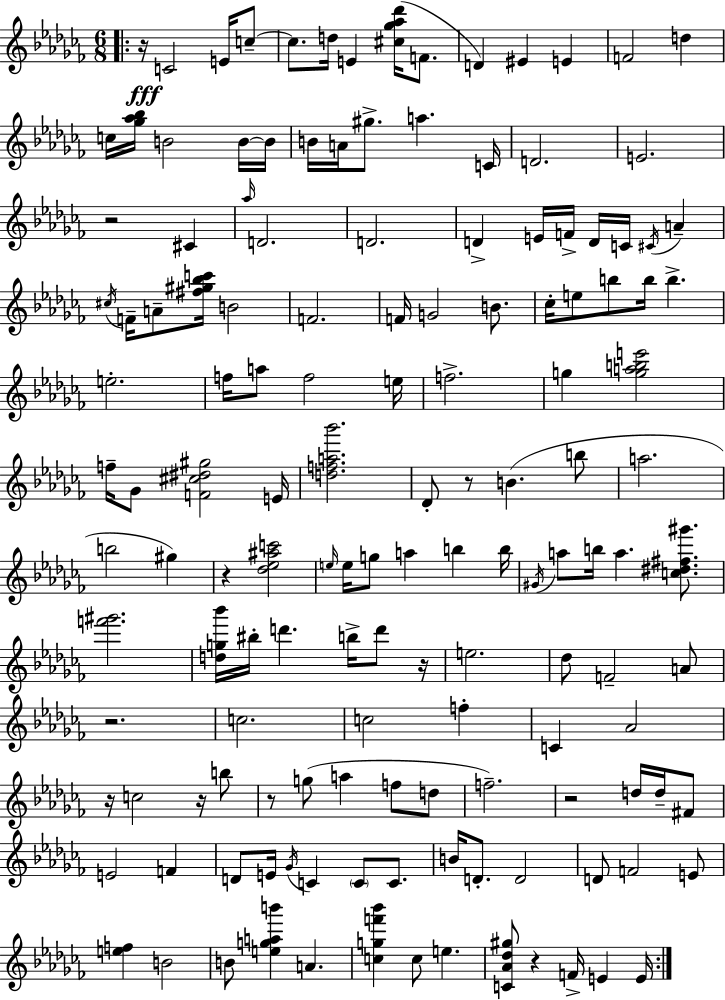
R/s C4/h E4/s C5/e C5/e. D5/s E4/q [C#5,Gb5,Ab5,Db6]/s F4/e. D4/q E#4/q E4/q F4/h D5/q C5/s [Gb5,Ab5,Bb5]/s B4/h B4/s B4/s B4/s A4/s G#5/e. A5/q. C4/s D4/h. E4/h. R/h C#4/q {Ab5/s} D4/h. D4/h. D4/q E4/s F4/s D4/s C4/s {C#4/s} A4/q {C#5/s} F4/s A4/e [F#5,G#5,Bb5,C6]/s B4/h F4/h. F4/s G4/h B4/e. Cb5/s E5/e B5/e B5/s B5/q. E5/h. F5/s A5/e F5/h E5/s F5/h. G5/q [G5,A5,B5,E6]/h F5/s Gb4/e [F4,C#5,D#5,G#5]/h E4/s [D5,F5,A5,Bb6]/h. Db4/e R/e B4/q. B5/e A5/h. B5/h G#5/q R/q [Db5,Eb5,A#5,C6]/h {E5/s} E5/s G5/e A5/q B5/q B5/s {G#4/s} A5/e B5/s A5/q. [C5,D#5,F#5,G#6]/e. [F6,G#6]/h. [D5,G5,Bb6]/s B#5/s D6/q. B5/s D6/e R/s E5/h. Db5/e F4/h A4/e R/h. C5/h. C5/h F5/q C4/q Ab4/h R/s C5/h R/s B5/e R/e G5/e A5/q F5/e D5/e F5/h. R/h D5/s D5/s F#4/e E4/h F4/q D4/e E4/s {Gb4/s} C4/q C4/e C4/e. B4/s D4/e. D4/h D4/e F4/h E4/e [E5,F5]/q B4/h B4/e [E5,G5,A5,B6]/q A4/q. [C5,G5,F6,Bb6]/q C5/e E5/q. [C4,Ab4,Db5,G#5]/e R/q F4/s E4/q E4/s